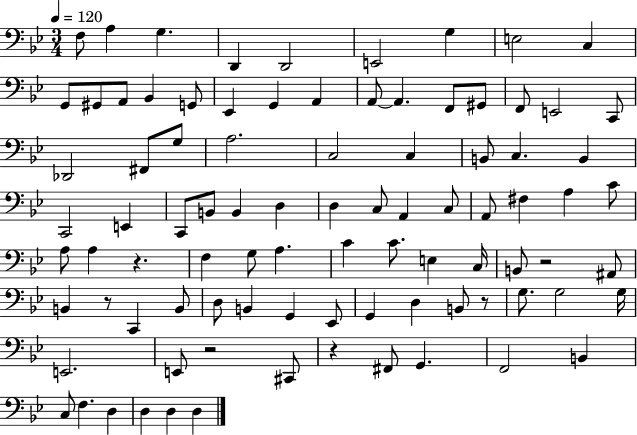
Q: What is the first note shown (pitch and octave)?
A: F3